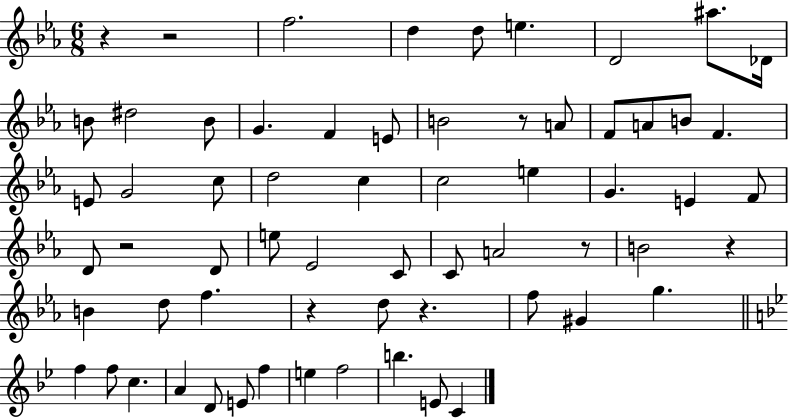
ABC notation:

X:1
T:
M:6/8
L:1/8
K:Eb
z2 z4 | f6 | d2 d =e3 | D4 ^a3/2 _D/2 |
=B ^d4 =B | G3 F2 =E | =B4 z =A | F =A =B F3 |
=E G4 c | d4 c2 | c4 =e2 | G3 =E2 F |
D z4 D | =e _E4 C | C =A4 z | =B4 z2 |
=B2 d f3 | z2 d z3 | f ^G2 =g3 ||
K:Gm
f2 f c3 | A2 D =E f2 | =e2 f4 | =b3 =E C2 |]